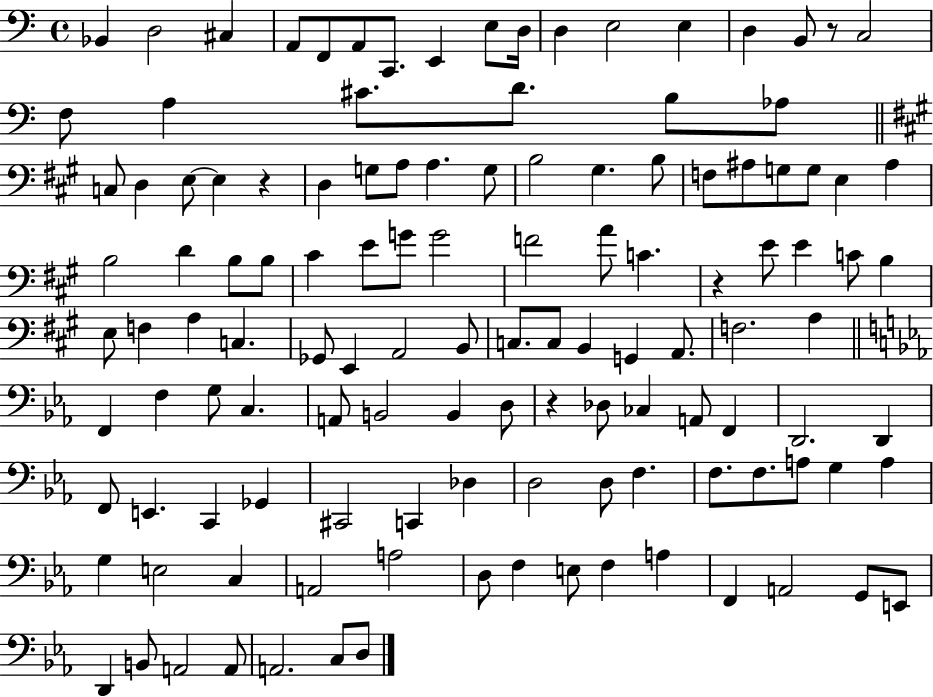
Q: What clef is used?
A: bass